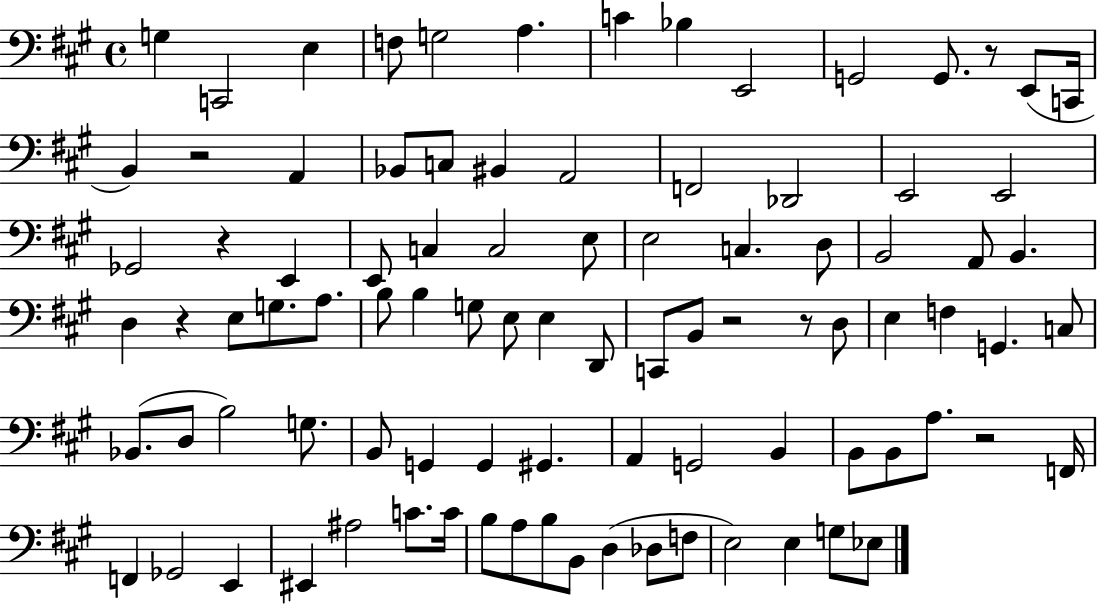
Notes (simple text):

G3/q C2/h E3/q F3/e G3/h A3/q. C4/q Bb3/q E2/h G2/h G2/e. R/e E2/e C2/s B2/q R/h A2/q Bb2/e C3/e B#2/q A2/h F2/h Db2/h E2/h E2/h Gb2/h R/q E2/q E2/e C3/q C3/h E3/e E3/h C3/q. D3/e B2/h A2/e B2/q. D3/q R/q E3/e G3/e. A3/e. B3/e B3/q G3/e E3/e E3/q D2/e C2/e B2/e R/h R/e D3/e E3/q F3/q G2/q. C3/e Bb2/e. D3/e B3/h G3/e. B2/e G2/q G2/q G#2/q. A2/q G2/h B2/q B2/e B2/e A3/e. R/h F2/s F2/q Gb2/h E2/q E#2/q A#3/h C4/e. C4/s B3/e A3/e B3/e B2/e D3/q Db3/e F3/e E3/h E3/q G3/e Eb3/e